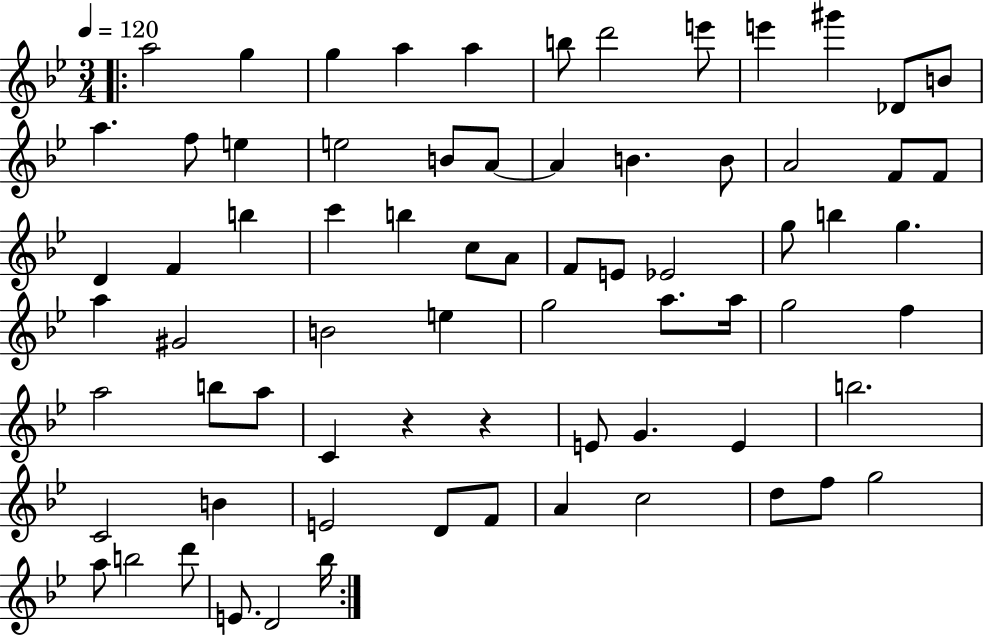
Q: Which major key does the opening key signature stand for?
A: Bb major